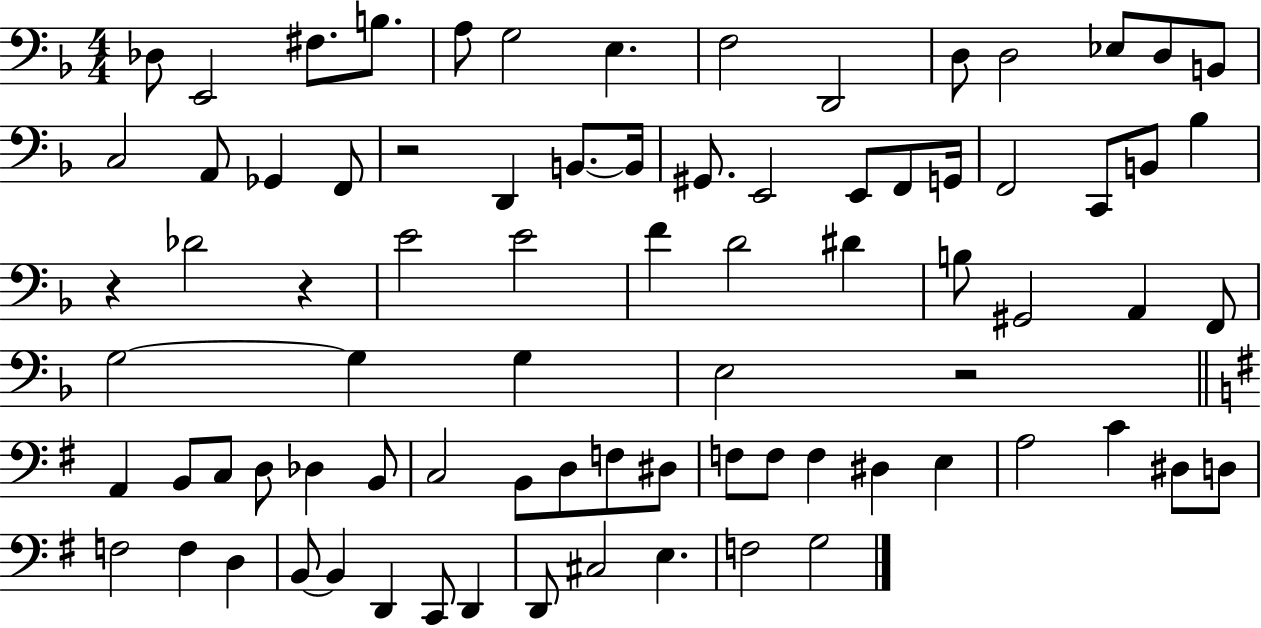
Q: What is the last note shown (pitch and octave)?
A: G3